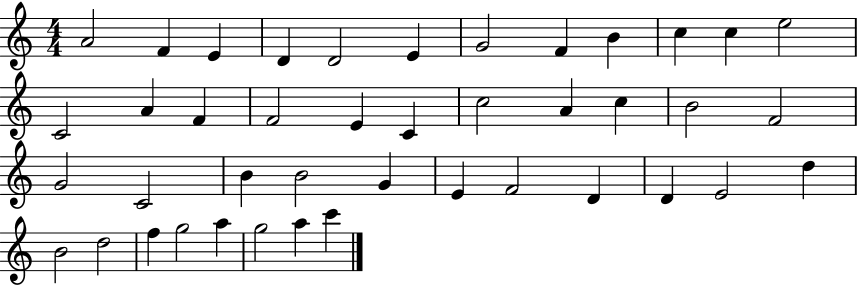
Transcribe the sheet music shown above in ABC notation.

X:1
T:
M:4/4
L:1/8
K:C
A4 F2 E2 | D2 D4 E2 | G4 F2 B2 | c2 c2 e4 |
C4 A2 F2 | F4 E2 C2 | c4 A2 c2 | B4 F4 |
G4 C4 | B2 B4 G2 | E2 F4 D2 | D2 E4 d2 |
B4 d4 | f2 g4 a2 | g4 a2 c'2 |]